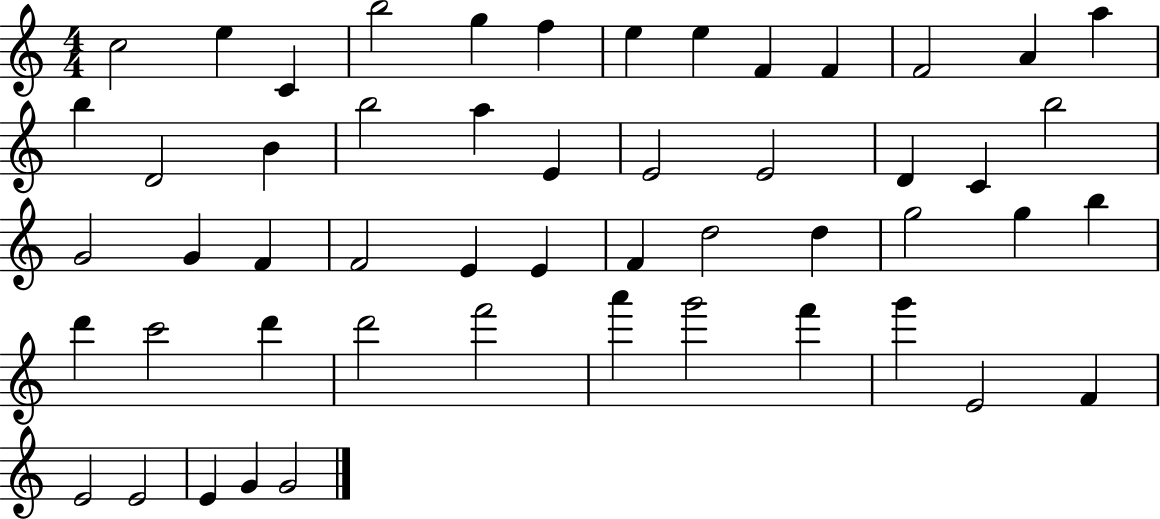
{
  \clef treble
  \numericTimeSignature
  \time 4/4
  \key c \major
  c''2 e''4 c'4 | b''2 g''4 f''4 | e''4 e''4 f'4 f'4 | f'2 a'4 a''4 | \break b''4 d'2 b'4 | b''2 a''4 e'4 | e'2 e'2 | d'4 c'4 b''2 | \break g'2 g'4 f'4 | f'2 e'4 e'4 | f'4 d''2 d''4 | g''2 g''4 b''4 | \break d'''4 c'''2 d'''4 | d'''2 f'''2 | a'''4 g'''2 f'''4 | g'''4 e'2 f'4 | \break e'2 e'2 | e'4 g'4 g'2 | \bar "|."
}